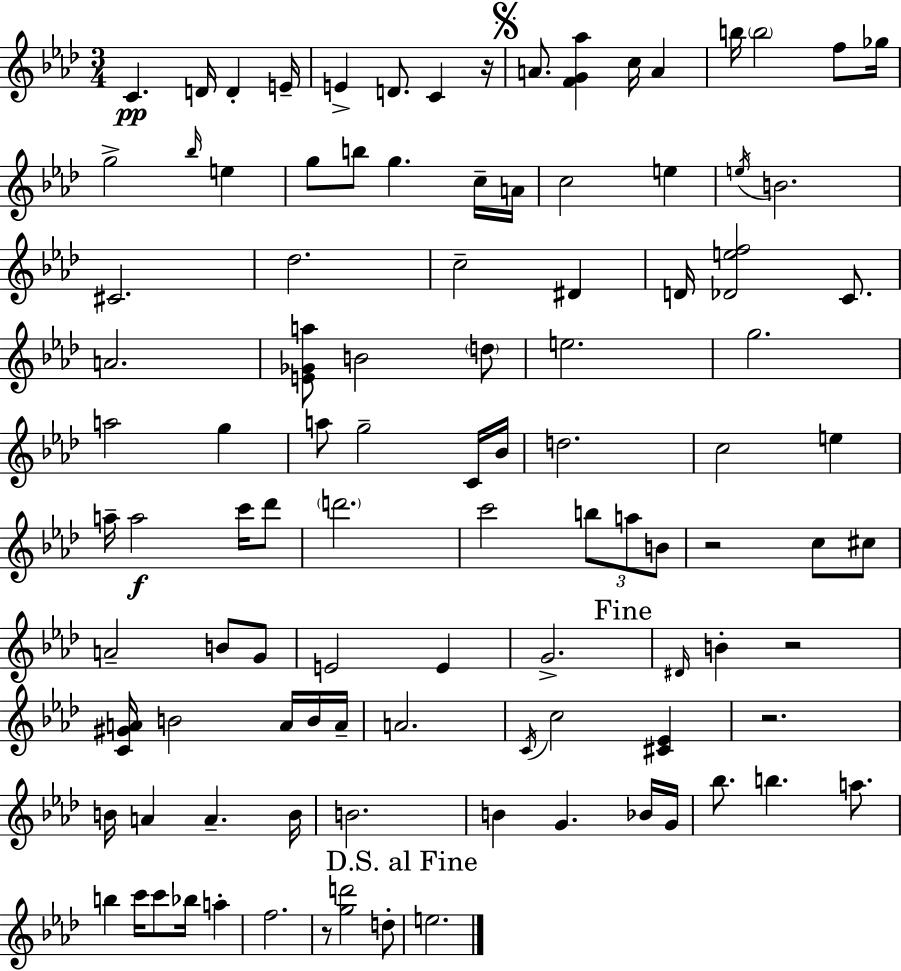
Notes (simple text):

C4/q. D4/s D4/q E4/s E4/q D4/e. C4/q R/s A4/e. [F4,G4,Ab5]/q C5/s A4/q B5/s B5/h F5/e Gb5/s G5/h {Bb5/s} E5/q G5/e B5/e G5/q. C5/s A4/s C5/h E5/q {E5/s} B4/h. C#4/h. Db5/h. C5/h D#4/q D4/s [Db4,E5,F5]/h C4/e. A4/h. [E4,Gb4,A5]/e B4/h D5/e E5/h. G5/h. A5/h G5/q A5/e G5/h C4/s Bb4/s D5/h. C5/h E5/q A5/s A5/h C6/s Db6/e D6/h. C6/h 3(B5/e A5/e B4/e) R/h C5/e C#5/e A4/h B4/e G4/e E4/h E4/q G4/h. {D#4/s} B4/q R/h [C4,G#4,A4]/s B4/h A4/s B4/s A4/s A4/h. {C4/s} C5/h [C#4,Eb4]/q R/h. B4/s A4/q A4/q. B4/s B4/h. B4/q G4/q. Bb4/s G4/s Bb5/e. B5/q. A5/e. B5/q C6/s C6/e Bb5/s A5/q F5/h. R/e [G5,D6]/h D5/e E5/h.